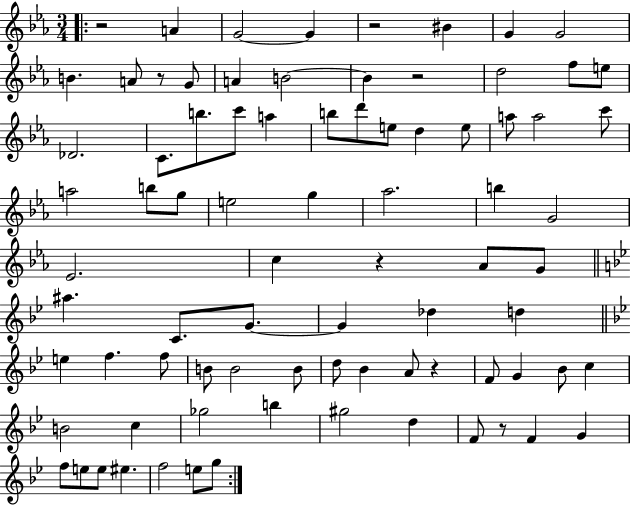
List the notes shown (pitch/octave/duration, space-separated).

R/h A4/q G4/h G4/q R/h B#4/q G4/q G4/h B4/q. A4/e R/e G4/e A4/q B4/h B4/q R/h D5/h F5/e E5/e Db4/h. C4/e. B5/e. C6/e A5/q B5/e D6/e E5/e D5/q E5/e A5/e A5/h C6/e A5/h B5/e G5/e E5/h G5/q Ab5/h. B5/q G4/h Eb4/h. C5/q R/q Ab4/e G4/e A#5/q. C4/e. G4/e. G4/q Db5/q D5/q E5/q F5/q. F5/e B4/e B4/h B4/e D5/e Bb4/q A4/e R/q F4/e G4/q Bb4/e C5/q B4/h C5/q Gb5/h B5/q G#5/h D5/q F4/e R/e F4/q G4/q F5/e E5/e E5/e E#5/q. F5/h E5/e G5/e